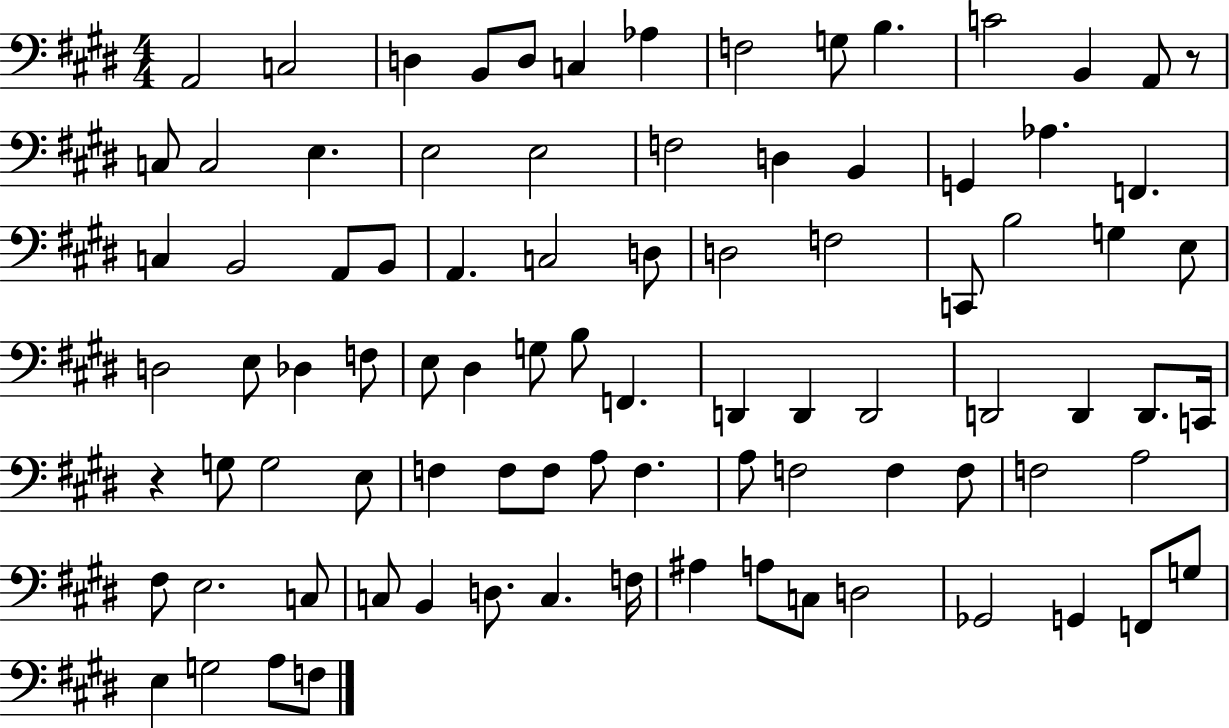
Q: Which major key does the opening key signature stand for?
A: E major